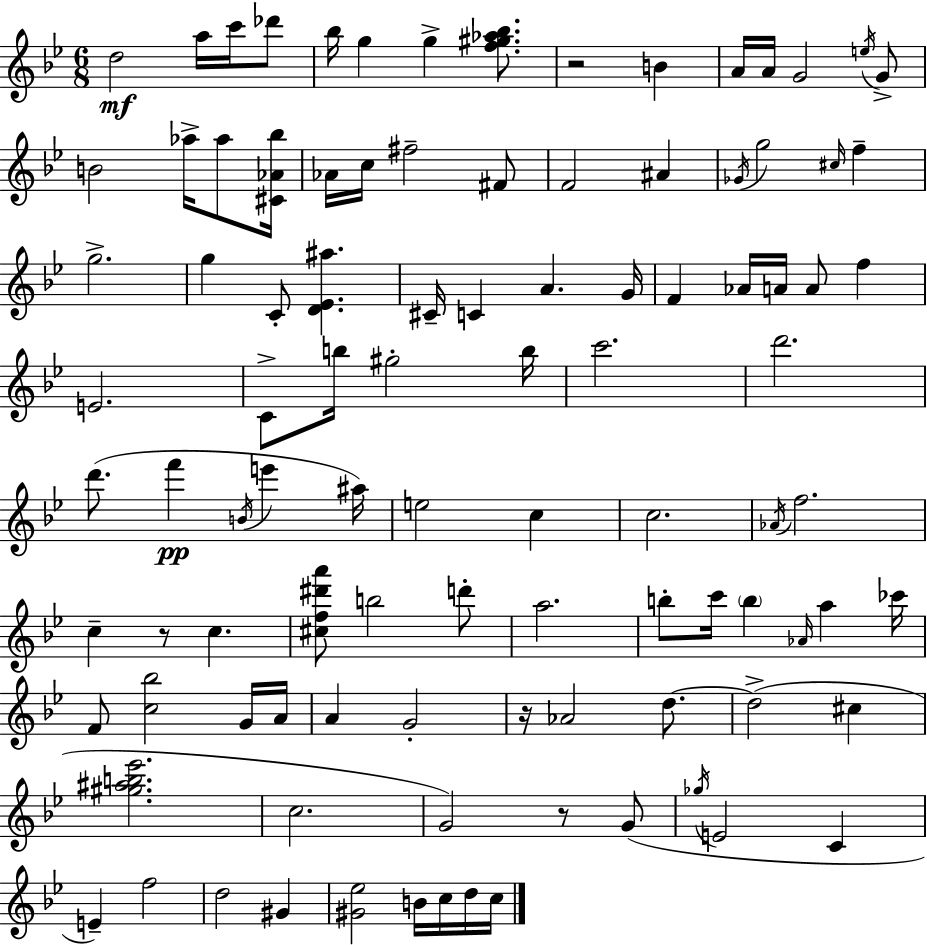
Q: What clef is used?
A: treble